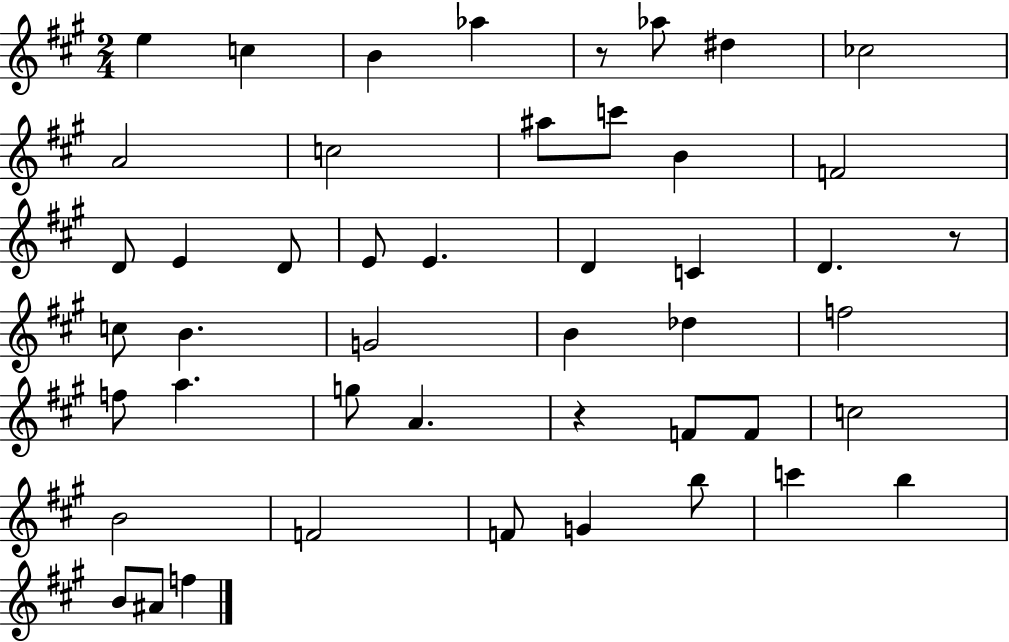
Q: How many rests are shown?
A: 3